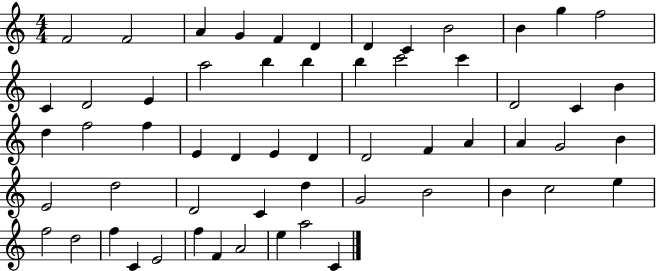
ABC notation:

X:1
T:
M:4/4
L:1/8
K:C
F4 F4 | A2 G2 F2 D2 | D2 C2 B4 | B2 g2 f4 |
C2 D4 E2 | a4 b2 b2 | b2 c'4 c'2 | D4 C2 B2 |
d2 f4 f2 | E2 D2 E2 D2 | D4 F2 A2 | A2 G4 B2 |
E4 d4 | D4 C2 d2 | G4 B4 | B2 c4 e2 |
f4 d4 | f2 C2 E4 | f2 F2 A4 | e2 a4 C2 |]